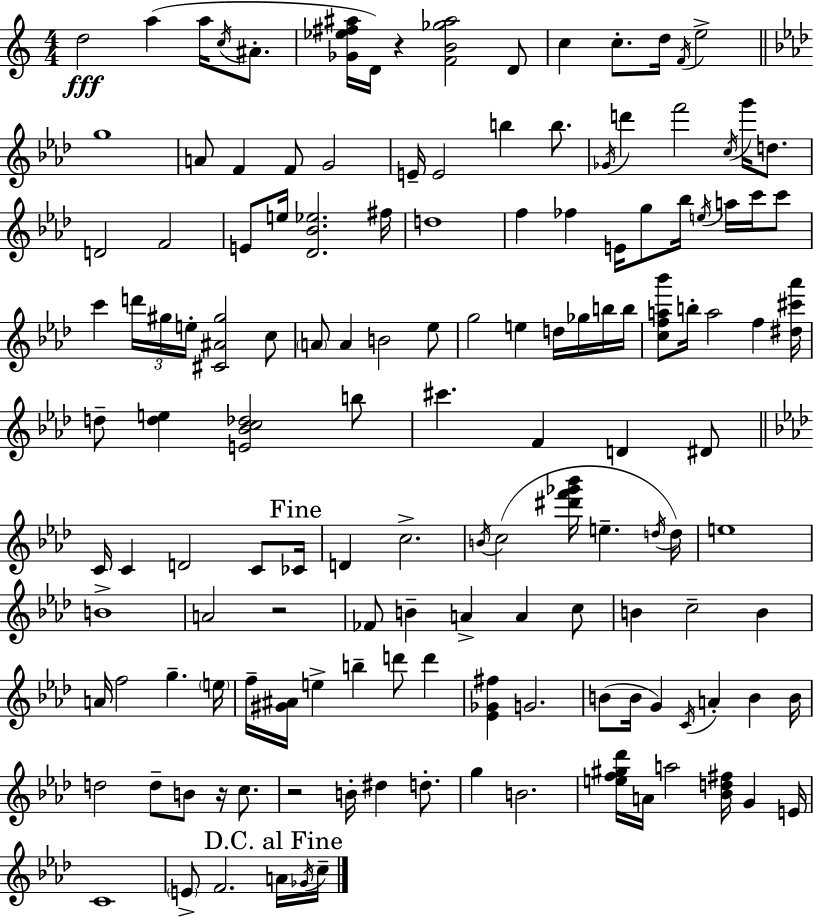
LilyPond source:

{
  \clef treble
  \numericTimeSignature
  \time 4/4
  \key a \minor
  d''2\fff a''4( a''16 \acciaccatura { c''16 } ais'8.-. | <ges' ees'' fis'' ais''>16 d'16) r4 <f' b' ges'' ais''>2 d'8 | c''4 c''8.-. d''16 \acciaccatura { f'16 } e''2-> | \bar "||" \break \key f \minor g''1 | a'8 f'4 f'8 g'2 | e'16-- e'2 b''4 b''8. | \acciaccatura { ges'16 } d'''4 f'''2 \acciaccatura { c''16 } g'''16 d''8. | \break d'2 f'2 | e'8 e''16 <des' bes' ees''>2. fis''16 | d''1 | f''4 fes''4 e'16 g''8 bes''16 \acciaccatura { e''16 } a''16 c'''16 c'''8 | \break c'''4 \tuplet 3/2 { d'''16 gis''16 e''16-. } <cis' ais' gis''>2 c''8 | \parenthesize a'8 a'4 b'2 ees''8 | g''2 e''4 d''16 ges''16 b''16 b''16 | <c'' f'' a'' bes'''>8 b''16-. a''2 f''4 <dis'' cis''' aes'''>16 | \break d''8-- <d'' e''>4 <e' bes' c'' des''>2 b''8 | cis'''4. f'4 d'4 dis'8 | \bar "||" \break \key aes \major c'16 c'4 d'2 c'8 ces'16 | \once \override Score.RehearsalMark.break-visibility = #begin-of-line-invisible \once \override Score.RehearsalMark.self-alignment-X = #RIGHT \mark "Fine" d'4 c''2.-> | \acciaccatura { b'16 } c''2( <dis''' f''' ges''' bes'''>16 e''4.-- \acciaccatura { d''16 } d''16) | e''1 | \break b'1-> | a'2 r2 | fes'8 b'4-- a'4-> a'4 c''8 | b'4 c''2-- b'4 | \break a'16 f''2 g''4.-- \parenthesize e''16 | f''16-- <gis' ais'>16 e''4-> b''4-- d'''8 d'''4 | <ees' ges' fis''>4 g'2. | b'8( b'16 g'4) \acciaccatura { c'16 } a'4-. b'4 b'16 | \break d''2 d''8-- b'8 r16 c''8. | r2 b'16-. dis''4 d''8.-. | g''4 b'2. | <e'' f'' gis'' des'''>16 a'16 a''2 <bes' d'' fis''>16 g'4 e'16 | \break c'1 | \parenthesize e'8-> f'2. a'16 \acciaccatura { ges'16 } c''16-- | \once \override Score.RehearsalMark.break-visibility = #begin-of-line-invisible \once \override Score.RehearsalMark.self-alignment-X = #RIGHT \mark "D.C. al Fine" \bar "|."
}